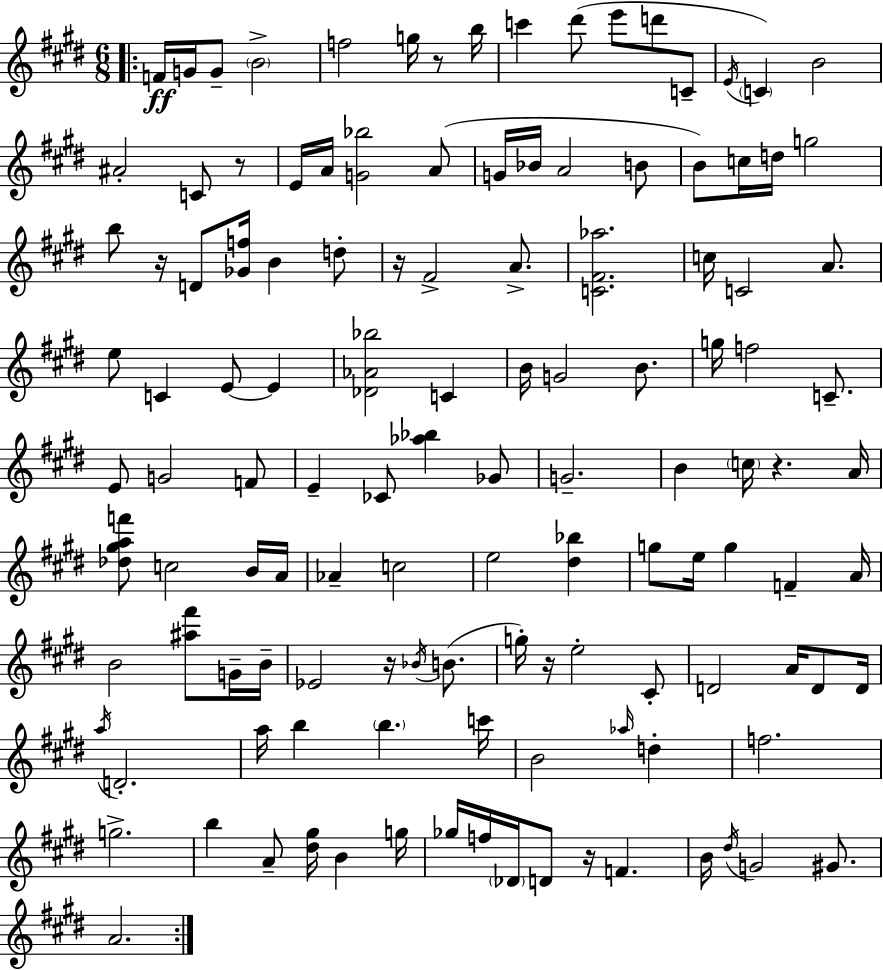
{
  \clef treble
  \numericTimeSignature
  \time 6/8
  \key e \major
  \repeat volta 2 { \bar ".|:" f'16\ff g'16 g'8-- \parenthesize b'2-> | f''2 g''16 r8 b''16 | c'''4 dis'''8( e'''8 d'''8 c'8-- | \acciaccatura { e'16 } \parenthesize c'4) b'2 | \break ais'2-. c'8 r8 | e'16 a'16 <g' bes''>2 a'8( | g'16 bes'16 a'2 b'8 | b'8) c''16 d''16 g''2 | \break b''8 r16 d'8 <ges' f''>16 b'4 d''8-. | r16 fis'2-> a'8.-> | <c' fis' aes''>2. | c''16 c'2 a'8. | \break e''8 c'4 e'8~ e'4 | <des' aes' bes''>2 c'4 | b'16 g'2 b'8. | g''16 f''2 c'8.-- | \break e'8 g'2 f'8 | e'4-- ces'8 <aes'' bes''>4 ges'8 | g'2.-- | b'4 \parenthesize c''16 r4. a'16 | \break <des'' gis'' a'' f'''>8 c''2 b'16 a'16 | aes'4-- c''2 | e''2 <dis'' bes''>4 | g''8 e''16 g''4 f'4-- a'16 | \break b'2 <ais'' fis'''>8 g'16-- b'16-- | ees'2 r16 \acciaccatura { bes'16 }( b'8. | g''16-.) r16 e''2-. cis'8-. | d'2 a'16 d'8 d'16 | \break \acciaccatura { a''16 } d'2.-. | a''16 b''4 \parenthesize b''4. c'''16 | b'2 \grace { aes''16 } d''4-. | f''2. | \break g''2.-> | b''4 a'8-- <dis'' gis''>16 b'4 g''16 | ges''16 f''16 \parenthesize des'16 d'8 r16 f'4. | b'16 \acciaccatura { dis''16 } g'2 gis'8. | \break a'2. | }
}